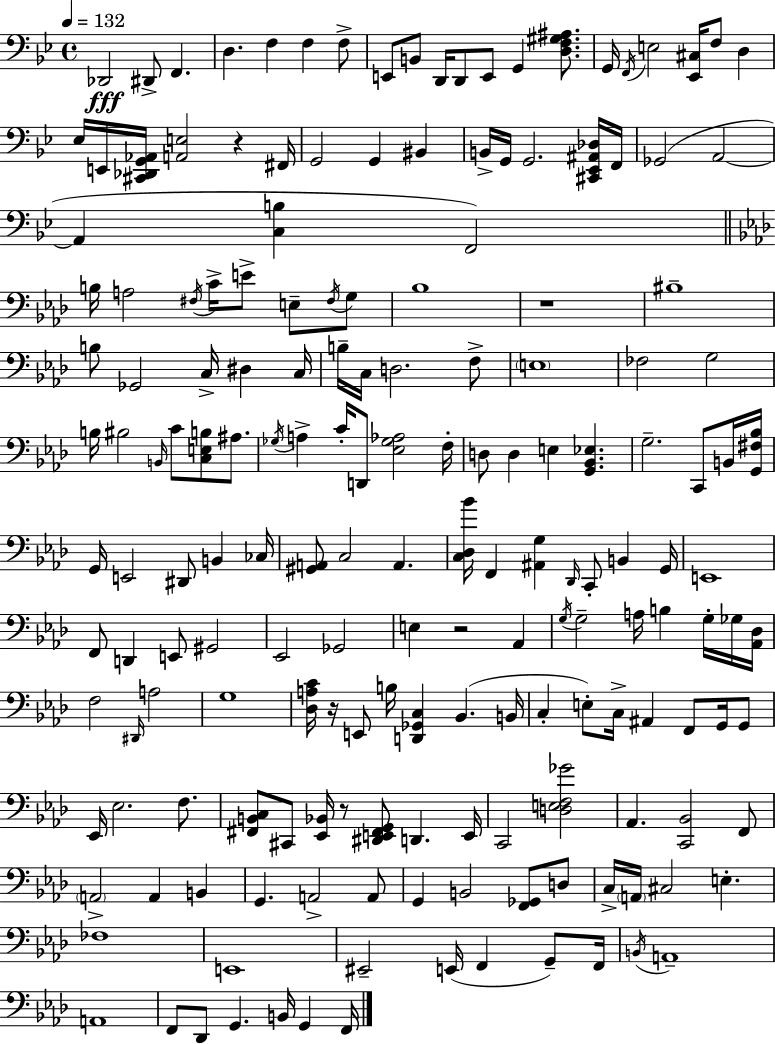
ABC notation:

X:1
T:
M:C
L:1/8
Q:1/4=132
K:Bb clef=bass
!fff!_D,,4 !accent!^D,, F,,3 | D,3 F,2 F,2 !accent!F, | =E,, =B,, D,,/2 D,, =E,, G,,2 [D,F,^G,^A,]3/2 | G,,/2 {/F,,/2} =E,4 [_E,,^C,]/2 F, D,2 |
E,/2 =E,,/2 [^C,,_D,,G,,_A,,]/2 [=A,,=E,]4 z2 ^F,,/2 | G,,4 G,,2 ^B,,2 | !accent!=B,,/2 G,,/2 G,,6 [^C,,E,,^A,,_D,]/2 F,,/2 | (_G,,4 A,,4- |
A,,2 [C,=B,]2 F,,4) ||
K:Ab clef=bass
=B,/2 =A,4 {/^F,/2} !accent!C/2 !accent!=E !tenuto!=E, {/^F,/2} G, | B,8 | z8 | !tenuto!^B,8 |
=B, _G,,4 !accent!C,/2 ^D,2 C,/2 | !tenuto!=B,/2 C,/2 =D,6 !accent!F, | =E,8 | _F,4 G,4 |
=B,/2 ^B,4 {=B,,/2} C [C,=E,=B,] ^A,3/2 | {/_G,/2} !accent!=A,2 .C/2 =D,, [E,_G,_A,]4 .F,/2 | =D, =D,2 =E,2 [G,,B,,_E,]3 | !tenuto!G,6 C,, =B,,/2 [G,,^F,_B,]/2 |
G,,/2 =E,,4 ^D,, =B,,2 _C,/2 | [^G,,=A,,] C,4 =A,,3 | [C,D,B]/2 F,,2 [^A,,G,]2 {D,,/2} .C,, =B,,2 G,,/2 | =E,,8 |
F,, =D,,2 =E,, ^G,,4 | E,,4 _G,,4 | =E,2 z4 A,,2 | {/G,/2} !tenuto!G,4 =A,/2 =B,2 .G,/2 _G,/2 [_A,,D,]/2 |
F,4 {^D,,/2} =A,4 | G,8 | [D,=A,C]/2 z/2 =E,, =B,/2 [=D,,_G,,C,]2 (_B,,3 =B,,/2 | .C,2 .=E,) !accent!C,/2 ^A,,2 F,, G,,/2 G,, |
E,,/2 E,6 F,3/2 | [^F,,=B,,C,] ^C,, [E,,_B,,]/2 z [^D,,=E,,^F,,G,,] =D,,3 =E,,/2 | C,,4 [=D,=E,F,_G]4 | A,,3 [C,,B,,]4 F,, |
!accent!=A,,4 =A,,2 =B,,2 | G,,3 !accent!=A,,4 =A,, | G,,2 =B,,4 [F,,_G,,] =D, | !accent!C,/2 =A,,/2 ^C,4 .=E,3 |
_F,8 | =E,,8 | !tenuto!^E,,4 (=E,,/2 F,,2 !tenuto!G,,) F,,/2 | {/=B,,/2} !tenuto!=A,,8 |
=A,,8 | F,, D,, G,,3 =B,,/2 G,,2 F,,/2 |]